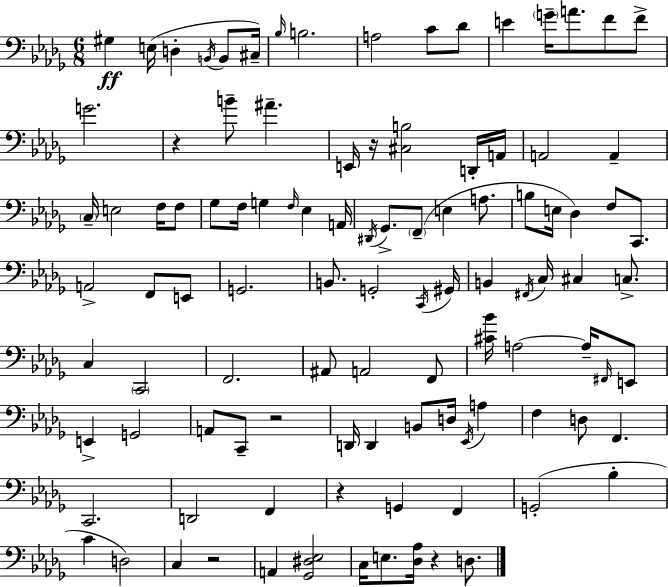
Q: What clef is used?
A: bass